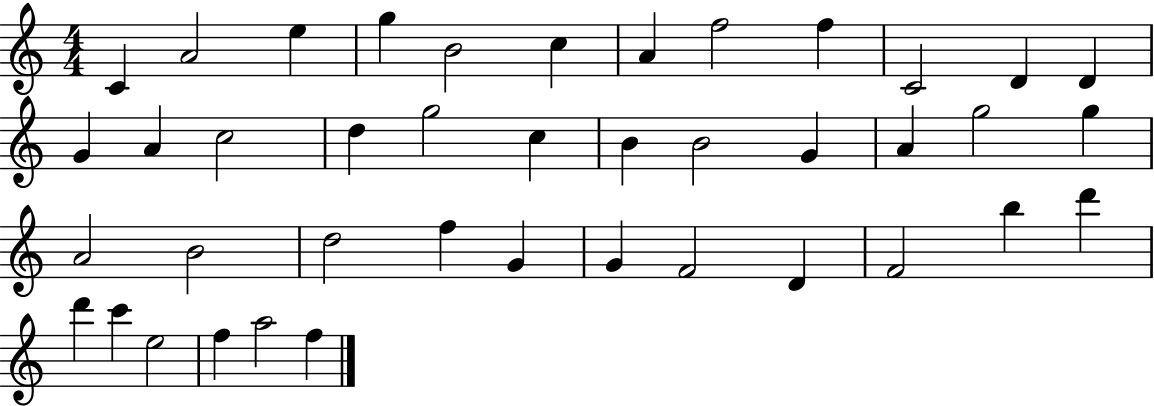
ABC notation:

X:1
T:
M:4/4
L:1/8
K:C
C2 A4 e2 | g2 B4 c2 | A2 f4 f2 | C4 D2 D2 |
G2 A2 c4 | d2 g4 c2 | B2 B4 G2 | A2 g4 g2 |
A4 B4 | d4 f2 G2 | G2 F4 D2 | F4 b2 d'2 |
d'2 c'2 e4 | f2 a4 f2 |]